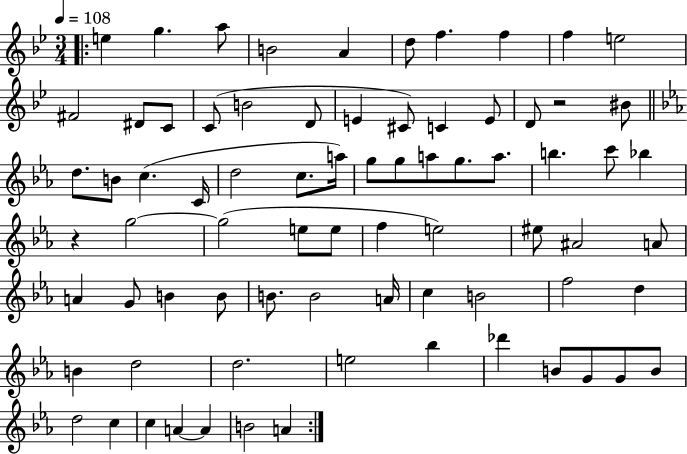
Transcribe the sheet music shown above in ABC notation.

X:1
T:
M:3/4
L:1/8
Q:1/4=108
K:Bb
|: =e2 g3 a | =B4 A2 | d f3 f2 | f2 =e4 |
^F4 ^D C | (C =B4 D | =E2 ^C) =C2 =E | D z4 ^B ||
K:Eb
d3/2 =B (c3 C/2 | d4 c3/2 =a/2) | g g =a g3/2 =a3/2 | =b3 c' _b2 |
z2 g4- | (g4 =e =e | f2 =e4) | ^e ^A4 =A |
=A2 G =B2 =B | =B3/2 =B4 =A/2 | c2 =B4 | f4 d2 |
=B2 d4 | d6 | =e4 b2 | _d'2 =B G G =B |
d4 c2 | c2 =A2- =A2 | =B4 =A2 :|